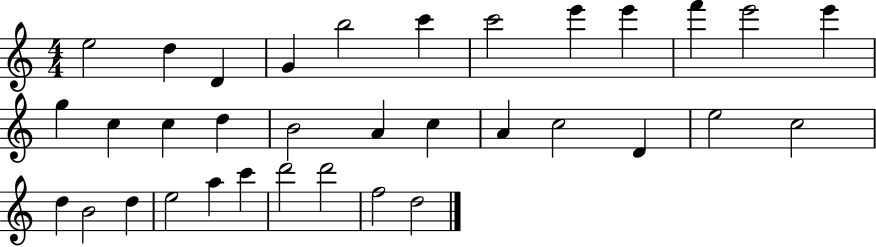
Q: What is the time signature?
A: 4/4